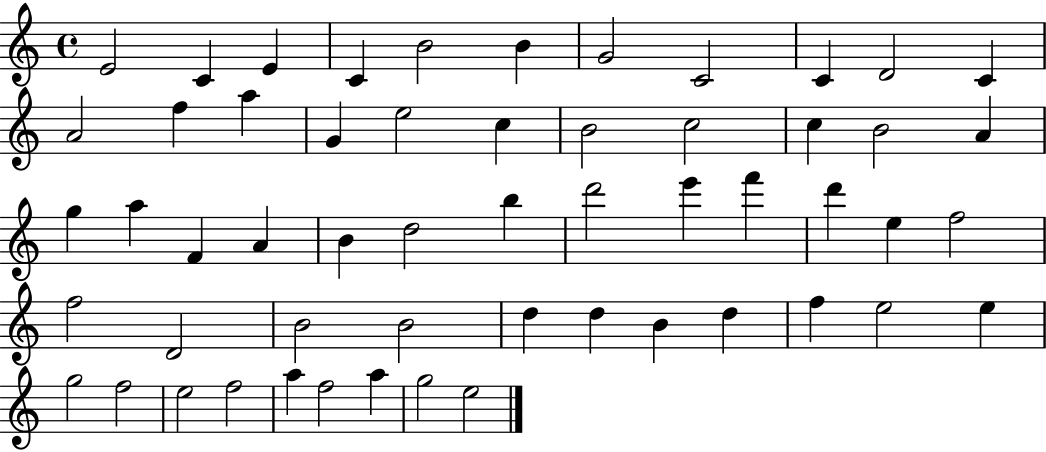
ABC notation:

X:1
T:
M:C
L:1/8
K:C
E4 C2 E2 | C2 B4 B2 | G4 C4 | C2 D4 C2 |
A4 f2 a2 | G2 e4 c2 | B4 c4 | c2 B4 A2 |
g2 a2 F2 A2 | B2 d4 b2 | d'4 e'2 f'2 | d'2 e2 f4 |
f4 D4 | B4 B4 | d2 d2 B2 d2 | f2 e4 e2 |
g4 f4 | e4 f4 | a2 f4 a2 | g4 e4 |]